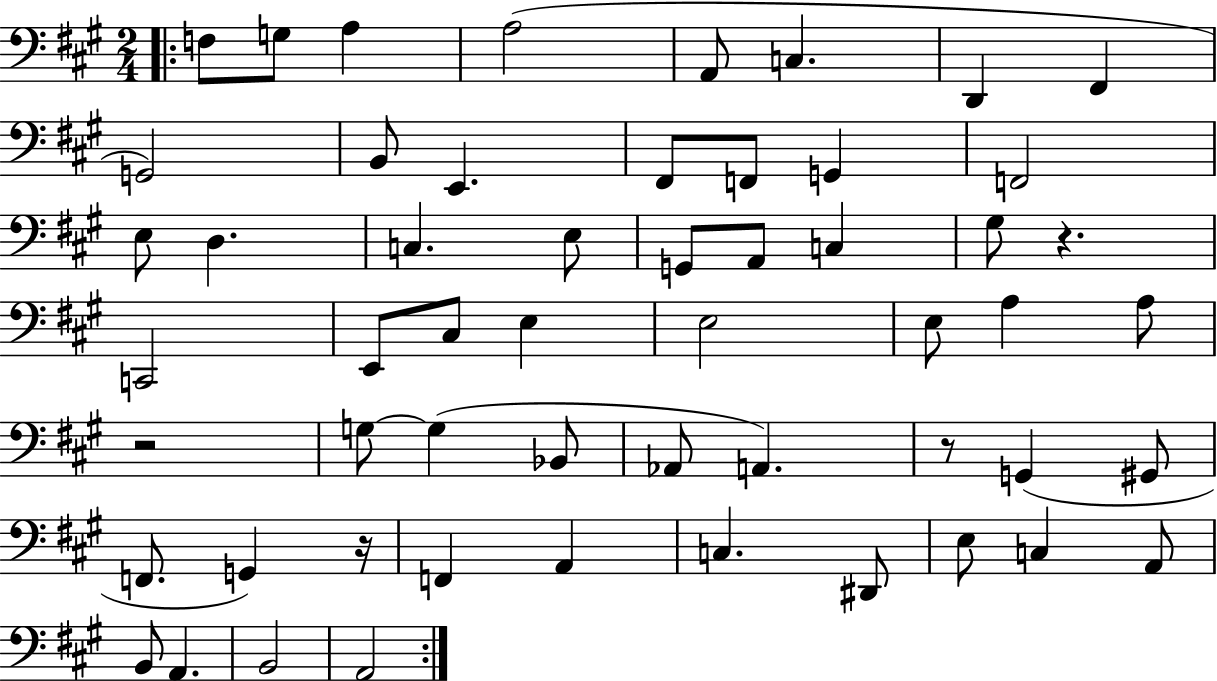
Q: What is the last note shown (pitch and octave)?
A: A2